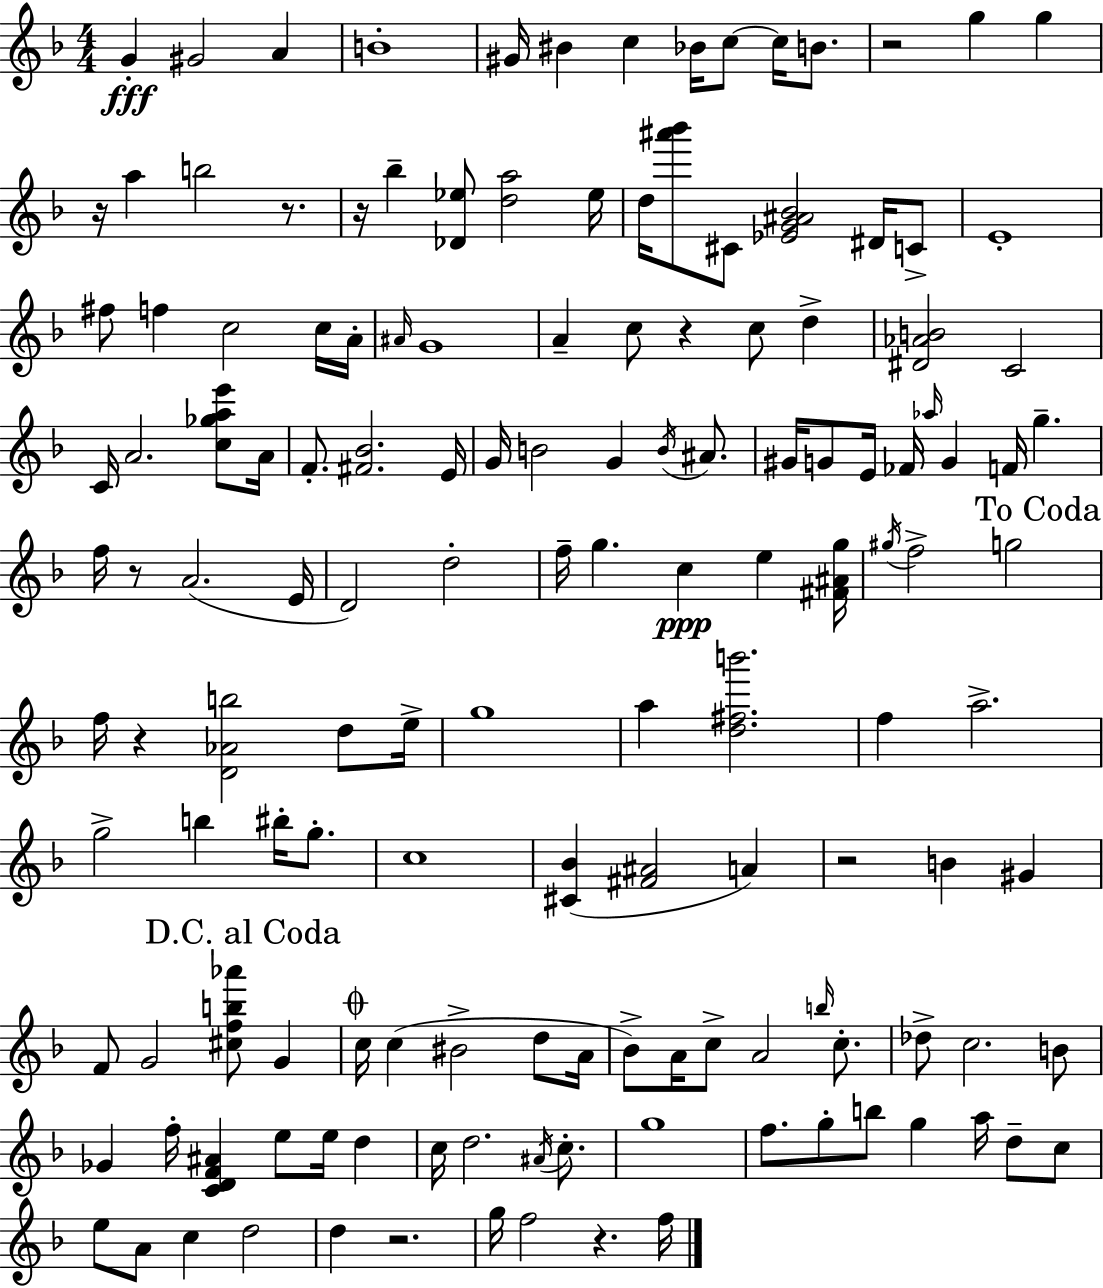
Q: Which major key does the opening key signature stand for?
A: F major